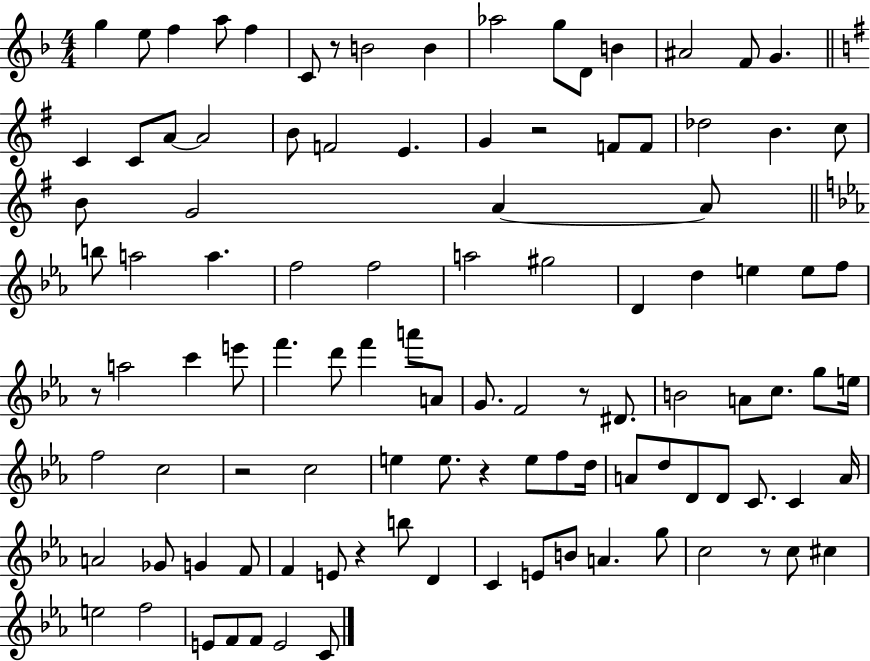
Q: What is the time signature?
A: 4/4